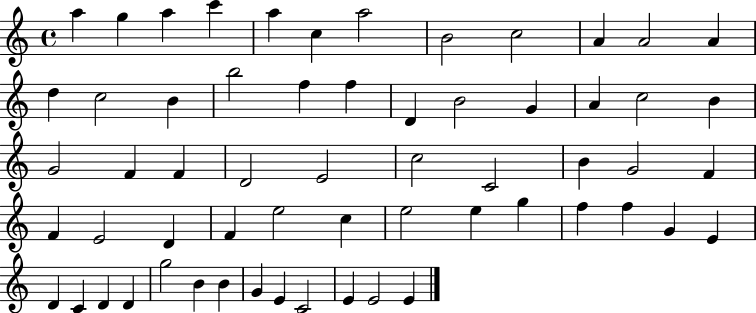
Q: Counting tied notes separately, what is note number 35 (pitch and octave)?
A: F4